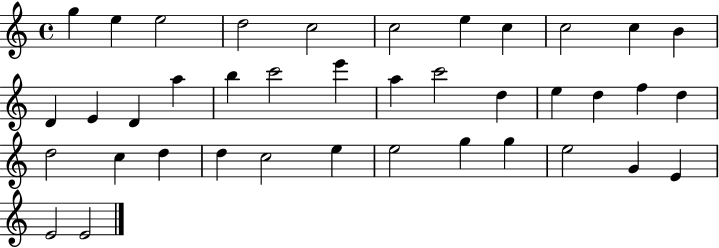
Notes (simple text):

G5/q E5/q E5/h D5/h C5/h C5/h E5/q C5/q C5/h C5/q B4/q D4/q E4/q D4/q A5/q B5/q C6/h E6/q A5/q C6/h D5/q E5/q D5/q F5/q D5/q D5/h C5/q D5/q D5/q C5/h E5/q E5/h G5/q G5/q E5/h G4/q E4/q E4/h E4/h